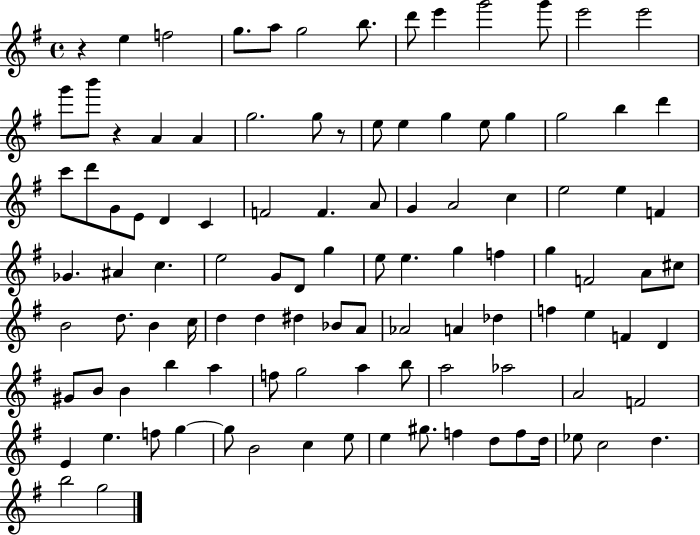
R/q E5/q F5/h G5/e. A5/e G5/h B5/e. D6/e E6/q G6/h G6/e E6/h E6/h G6/e B6/e R/q A4/q A4/q G5/h. G5/e R/e E5/e E5/q G5/q E5/e G5/q G5/h B5/q D6/q C6/e D6/e G4/e E4/e D4/q C4/q F4/h F4/q. A4/e G4/q A4/h C5/q E5/h E5/q F4/q Gb4/q. A#4/q C5/q. E5/h G4/e D4/e G5/q E5/e E5/q. G5/q F5/q G5/q F4/h A4/e C#5/e B4/h D5/e. B4/q C5/s D5/q D5/q D#5/q Bb4/e A4/e Ab4/h A4/q Db5/q F5/q E5/q F4/q D4/q G#4/e B4/e B4/q B5/q A5/q F5/e G5/h A5/q B5/e A5/h Ab5/h A4/h F4/h E4/q E5/q. F5/e G5/q G5/e B4/h C5/q E5/e E5/q G#5/e. F5/q D5/e F5/e D5/s Eb5/e C5/h D5/q. B5/h G5/h